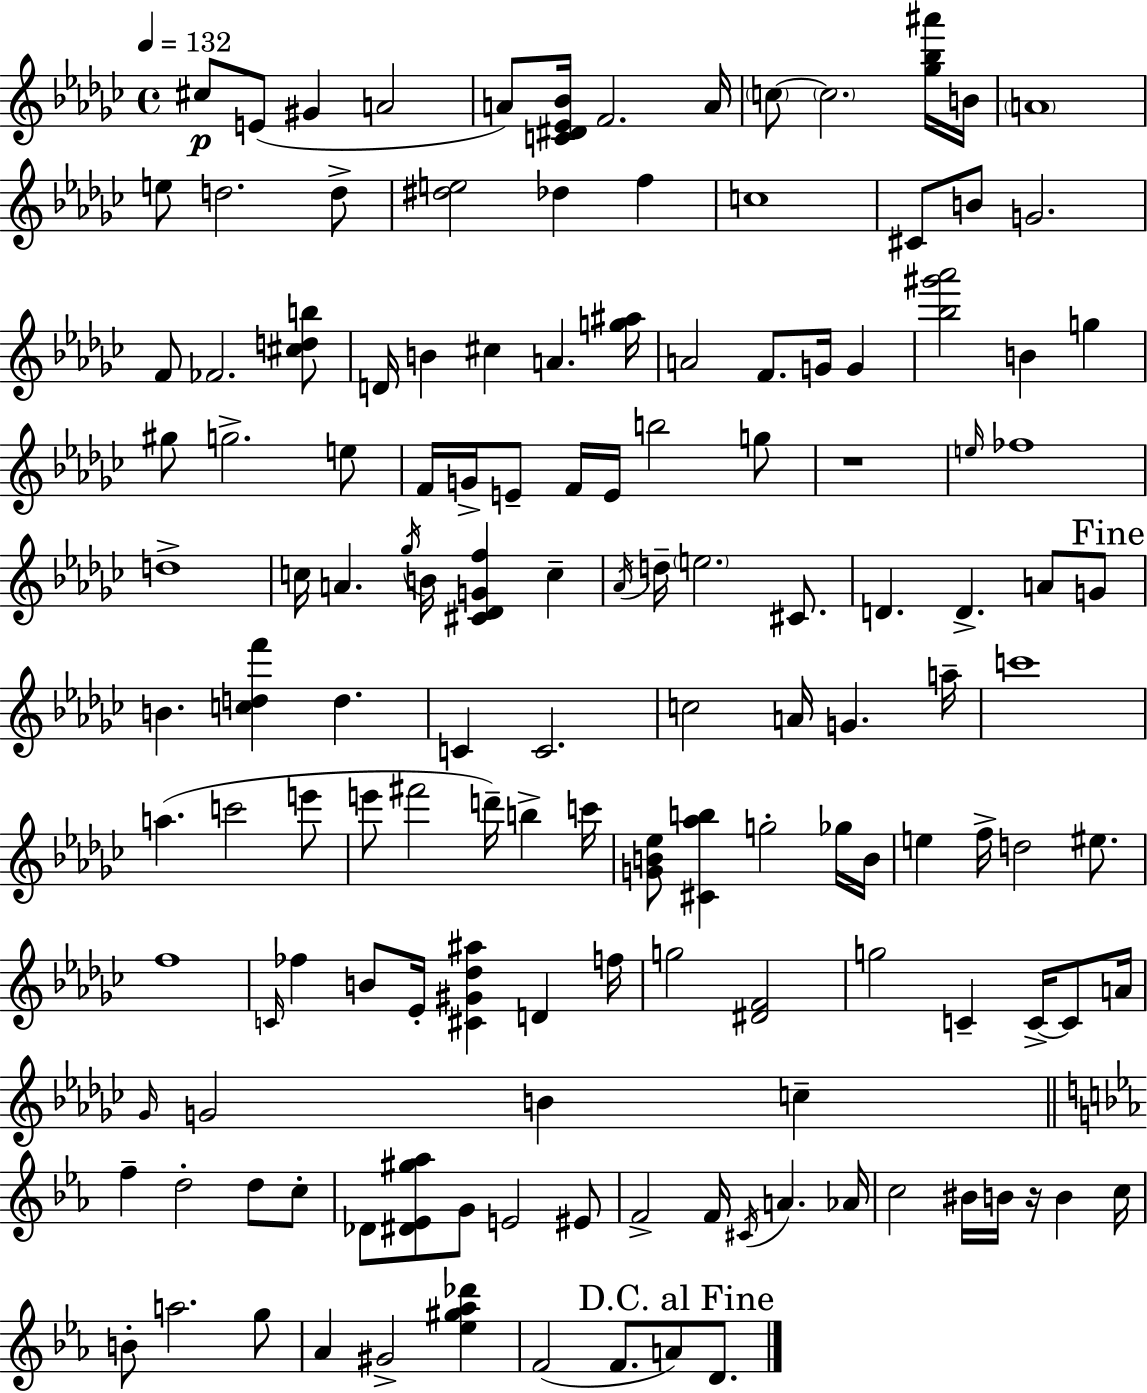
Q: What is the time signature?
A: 4/4